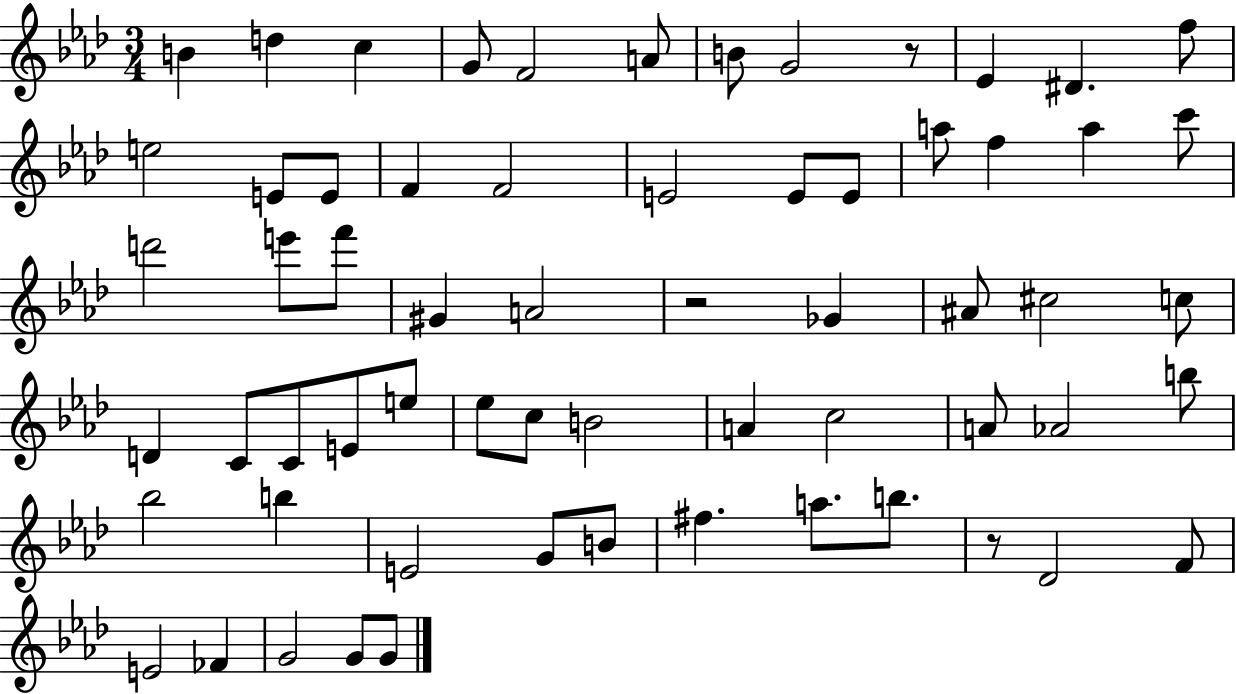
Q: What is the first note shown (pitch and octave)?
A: B4